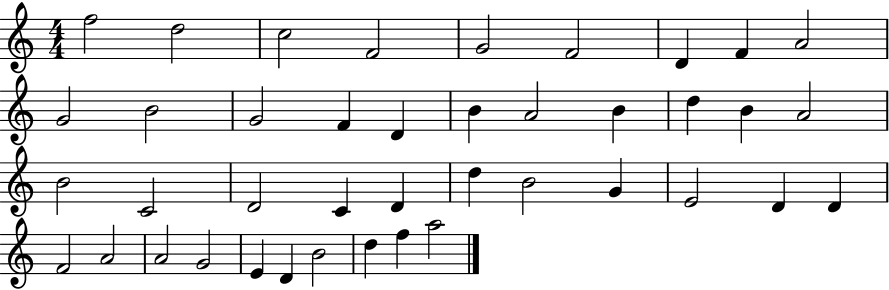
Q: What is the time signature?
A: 4/4